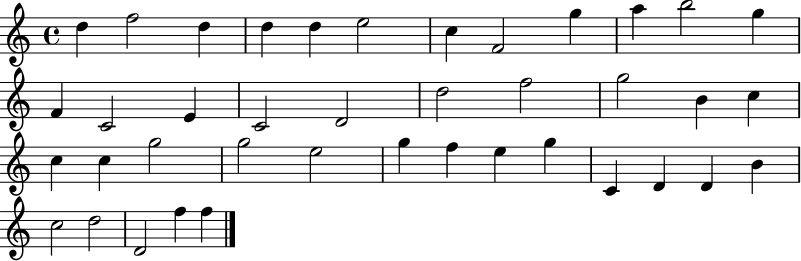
{
  \clef treble
  \time 4/4
  \defaultTimeSignature
  \key c \major
  d''4 f''2 d''4 | d''4 d''4 e''2 | c''4 f'2 g''4 | a''4 b''2 g''4 | \break f'4 c'2 e'4 | c'2 d'2 | d''2 f''2 | g''2 b'4 c''4 | \break c''4 c''4 g''2 | g''2 e''2 | g''4 f''4 e''4 g''4 | c'4 d'4 d'4 b'4 | \break c''2 d''2 | d'2 f''4 f''4 | \bar "|."
}